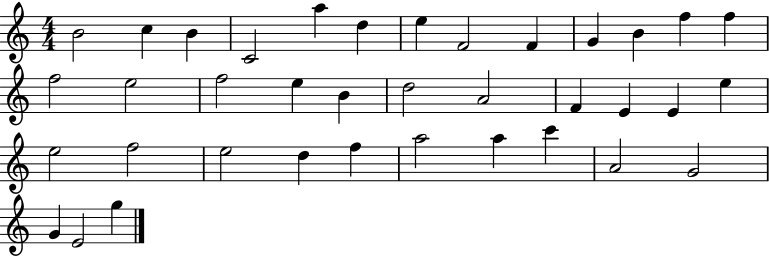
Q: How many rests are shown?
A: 0